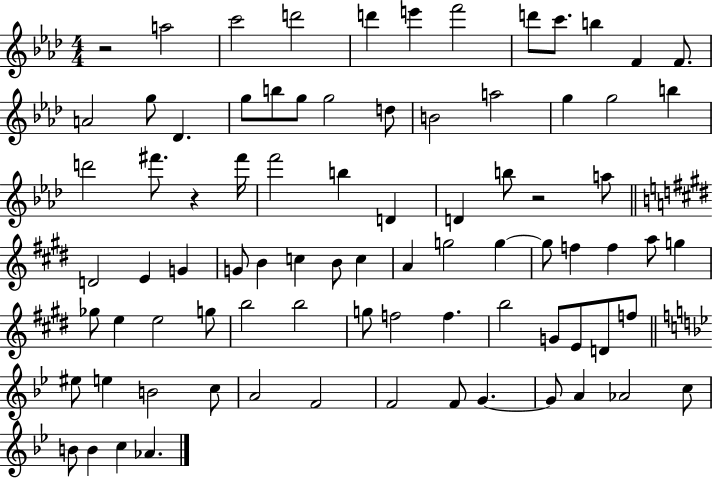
{
  \clef treble
  \numericTimeSignature
  \time 4/4
  \key aes \major
  r2 a''2 | c'''2 d'''2 | d'''4 e'''4 f'''2 | d'''8 c'''8. b''4 f'4 f'8. | \break a'2 g''8 des'4. | g''8 b''8 g''8 g''2 d''8 | b'2 a''2 | g''4 g''2 b''4 | \break d'''2 fis'''8. r4 fis'''16 | f'''2 b''4 d'4 | d'4 b''8 r2 a''8 | \bar "||" \break \key e \major d'2 e'4 g'4 | g'8 b'4 c''4 b'8 c''4 | a'4 g''2 g''4~ | g''8 f''4 f''4 a''8 g''4 | \break ges''8 e''4 e''2 g''8 | b''2 b''2 | g''8 f''2 f''4. | b''2 g'8 e'8 d'8 f''8 | \break \bar "||" \break \key bes \major eis''8 e''4 b'2 c''8 | a'2 f'2 | f'2 f'8 g'4.~ | g'8 a'4 aes'2 c''8 | \break b'8 b'4 c''4 aes'4. | \bar "|."
}